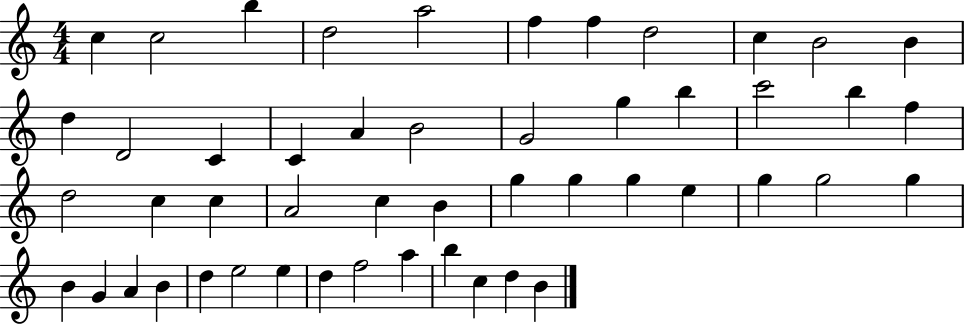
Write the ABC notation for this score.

X:1
T:
M:4/4
L:1/8
K:C
c2 c4 b2 | d4 a4 | f2 f2 d4 | c2 B4 B2 |
d2 D4 C2 | C2 A2 B4 | G4 g2 b2 | c'4 b2 f2 |
d4 c2 c2 | A4 c2 B2 | g2 g2 g2 e2 | g2 g4 g2 |
B2 G2 A2 B2 | d2 e4 e2 | d2 f4 a2 | b2 c2 d2 B2 |]